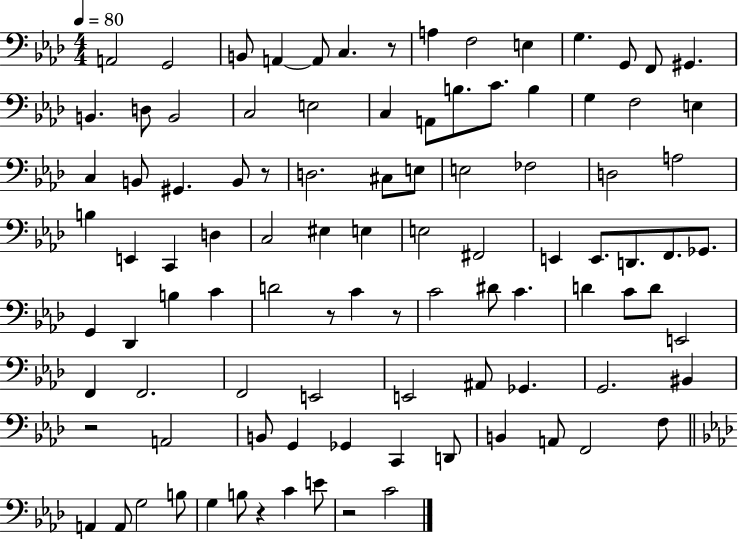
{
  \clef bass
  \numericTimeSignature
  \time 4/4
  \key aes \major
  \tempo 4 = 80
  a,2 g,2 | b,8 a,4~ a,8 c4. r8 | a4 f2 e4 | g4. g,8 f,8 gis,4. | \break b,4. d8 b,2 | c2 e2 | c4 a,8 b8. c'8. b4 | g4 f2 e4 | \break c4 b,8 gis,4. b,8 r8 | d2. cis8 e8 | e2 fes2 | d2 a2 | \break b4 e,4 c,4 d4 | c2 eis4 e4 | e2 fis,2 | e,4 e,8. d,8. f,8. ges,8. | \break g,4 des,4 b4 c'4 | d'2 r8 c'4 r8 | c'2 dis'8 c'4. | d'4 c'8 d'8 e,2 | \break f,4 f,2. | f,2 e,2 | e,2 ais,8 ges,4. | g,2. bis,4 | \break r2 a,2 | b,8 g,4 ges,4 c,4 d,8 | b,4 a,8 f,2 f8 | \bar "||" \break \key aes \major a,4 a,8 g2 b8 | g4 b8 r4 c'4 e'8 | r2 c'2 | \bar "|."
}